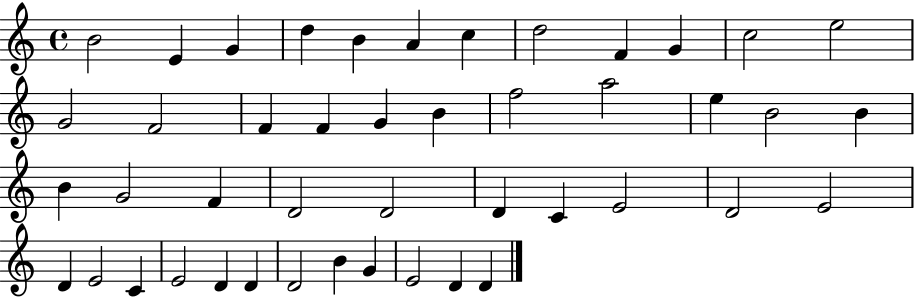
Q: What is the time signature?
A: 4/4